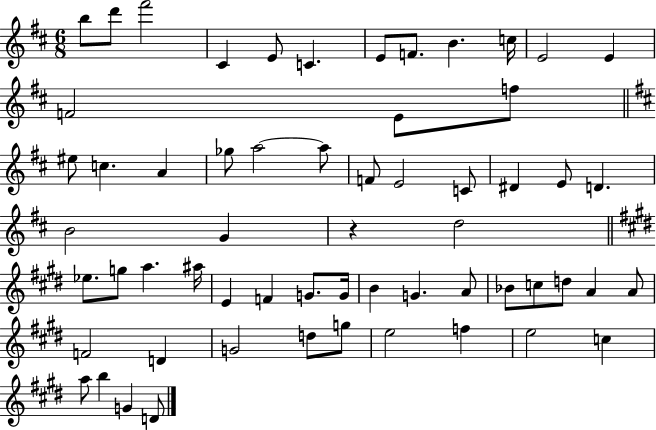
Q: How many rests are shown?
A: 1